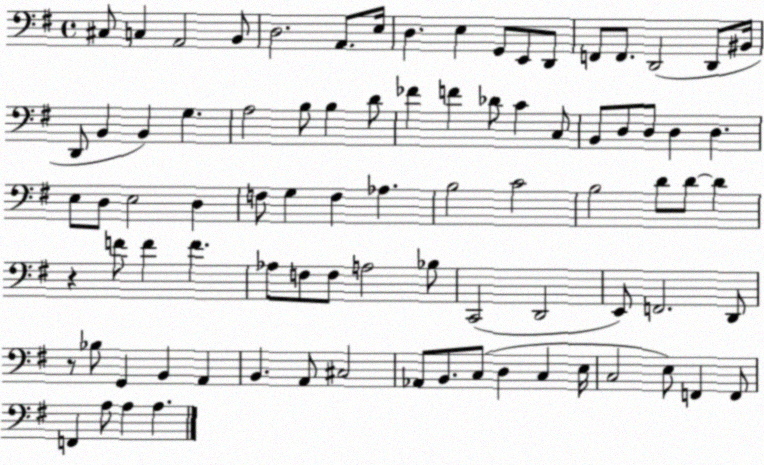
X:1
T:
M:C
L:1/8
K:G clef=bass
^C, =C,2 A,,4 B,, | D,6 A,,3/2 E,/2 | D,3 E,2 G,, E,, D,, | =F,, =F,,3/2 (D,,4 D,, ^B,,/2 |
D,, B,,2 B,,2) G,3 | A,4 B, B,2 D | _F2 =F2 _D C2 C, | B,, D, D, D,2 D,3 |
E, D, E,4 D,2 | =F, G,2 =F,2 _A,3 | B,4 C4 | B,4 D D- D2 |
z2 =F =F2 =F3 | _A, =F, =F, =A,4 _B, | (C,,4 D,,4 | E,,) =F,,6 D,, |
z _B, G,,2 =B,,2 A,,2 | B,,3 A,, ^C,4 | _A,, B,,3/2 (C, D,2 C,2 E,/2 | C,4 E,) =F,,2 =F,, |
=F,,2 A, A,2 A,3 |]